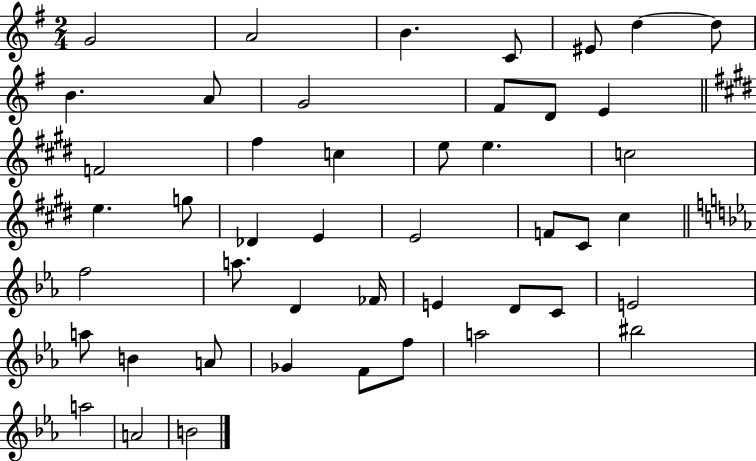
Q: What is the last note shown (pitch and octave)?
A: B4